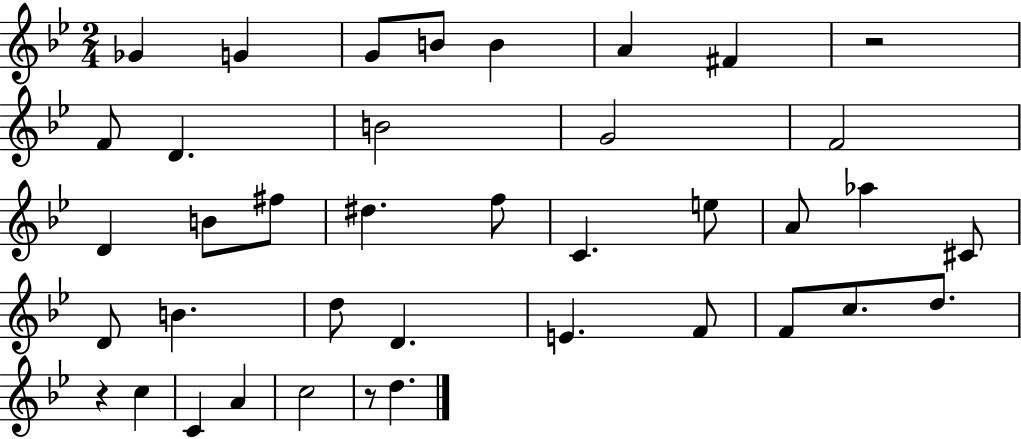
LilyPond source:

{
  \clef treble
  \numericTimeSignature
  \time 2/4
  \key bes \major
  ges'4 g'4 | g'8 b'8 b'4 | a'4 fis'4 | r2 | \break f'8 d'4. | b'2 | g'2 | f'2 | \break d'4 b'8 fis''8 | dis''4. f''8 | c'4. e''8 | a'8 aes''4 cis'8 | \break d'8 b'4. | d''8 d'4. | e'4. f'8 | f'8 c''8. d''8. | \break r4 c''4 | c'4 a'4 | c''2 | r8 d''4. | \break \bar "|."
}